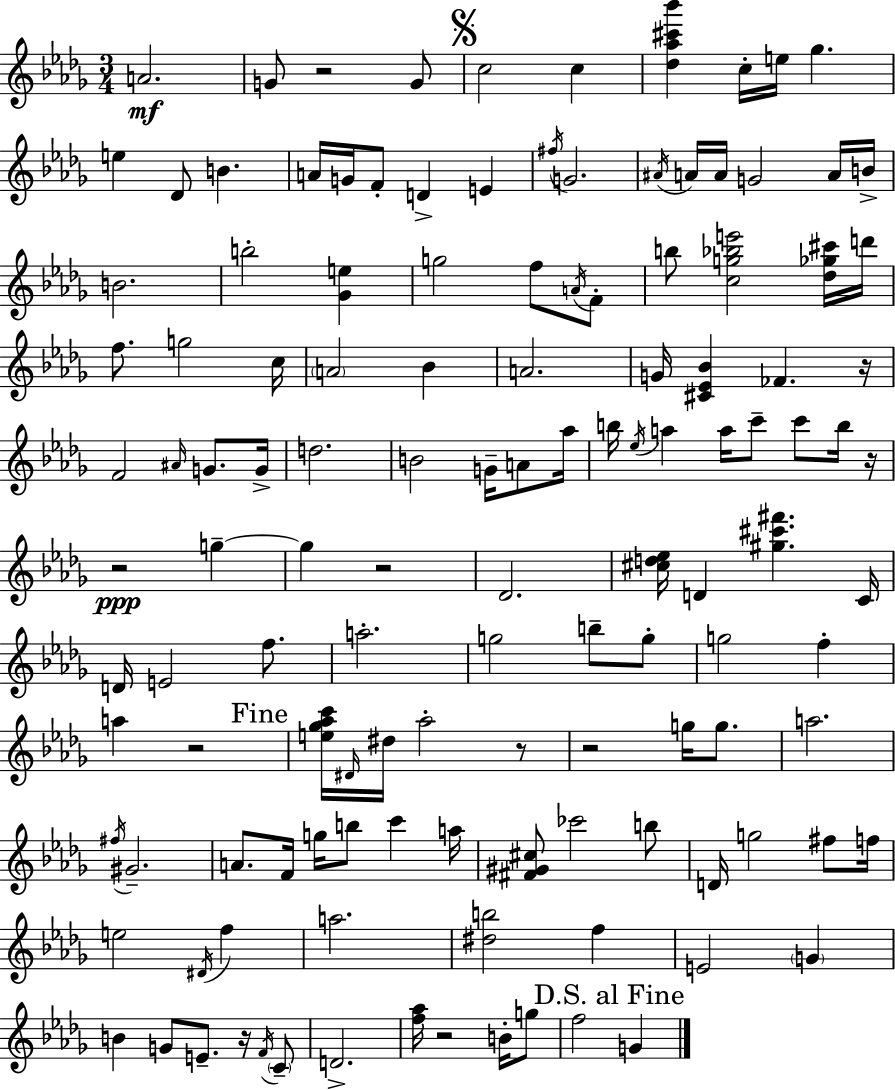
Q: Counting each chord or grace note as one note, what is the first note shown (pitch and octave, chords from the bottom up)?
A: A4